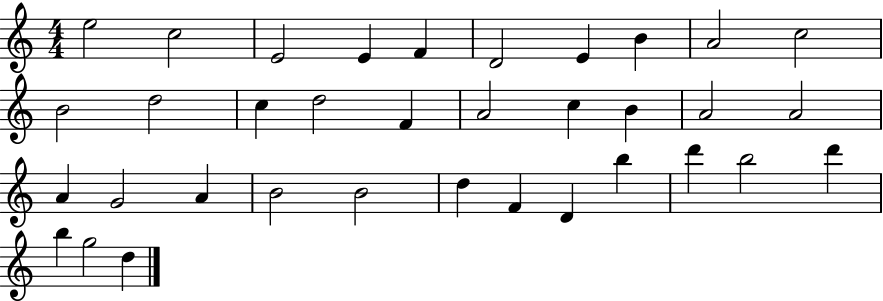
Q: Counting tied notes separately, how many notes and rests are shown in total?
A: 35